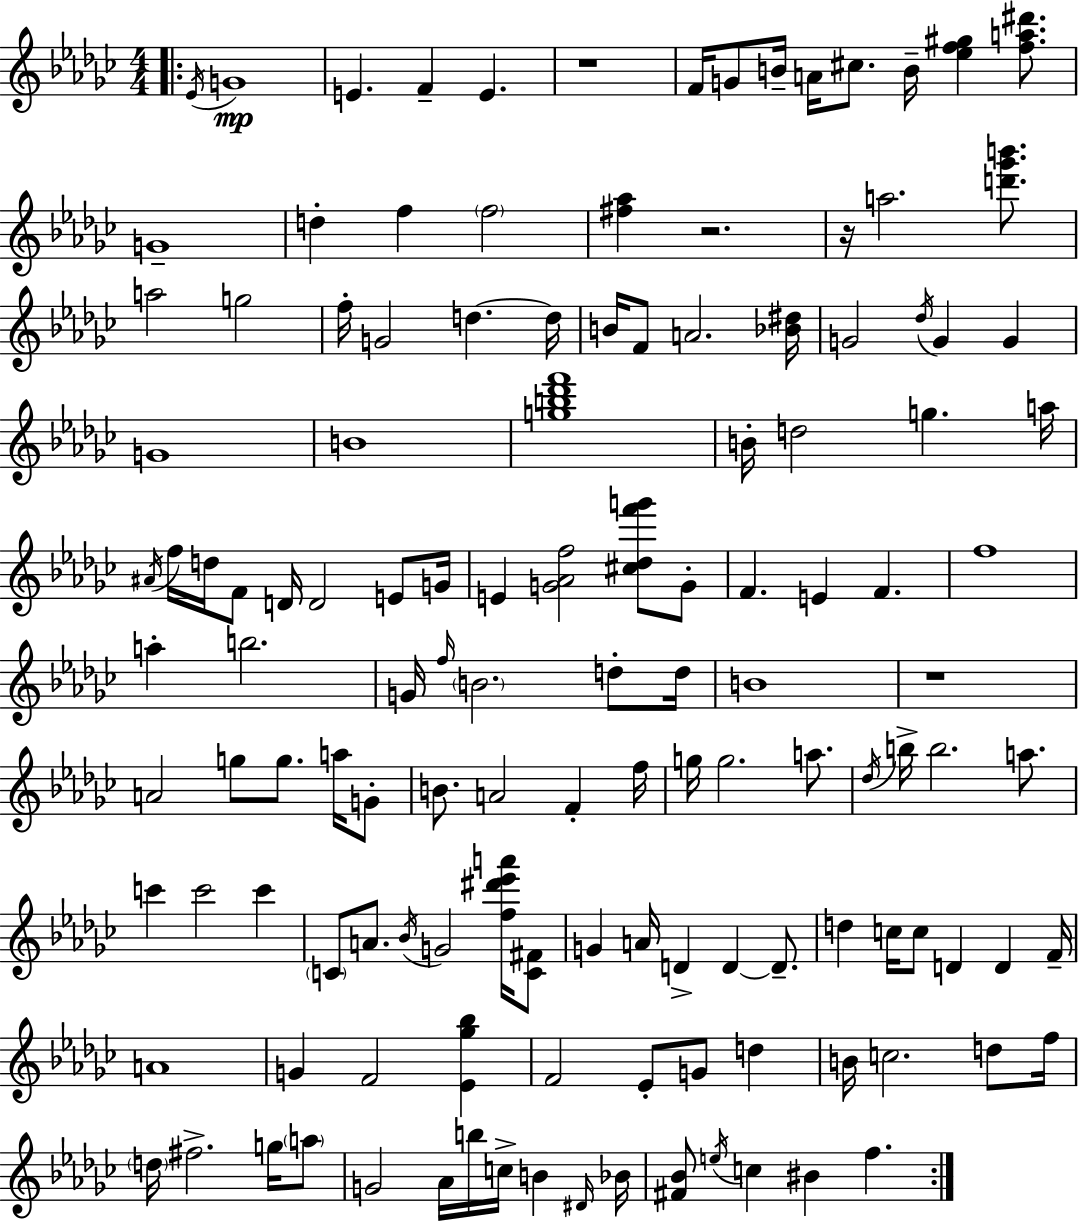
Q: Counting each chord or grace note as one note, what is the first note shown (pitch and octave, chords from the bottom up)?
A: Eb4